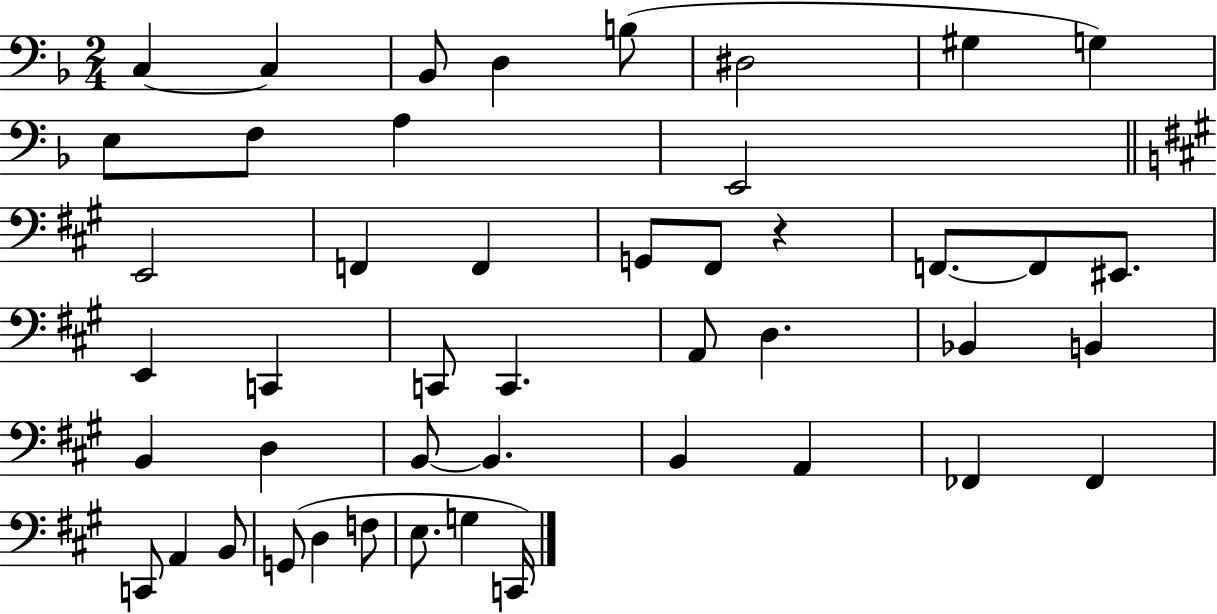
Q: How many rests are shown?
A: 1